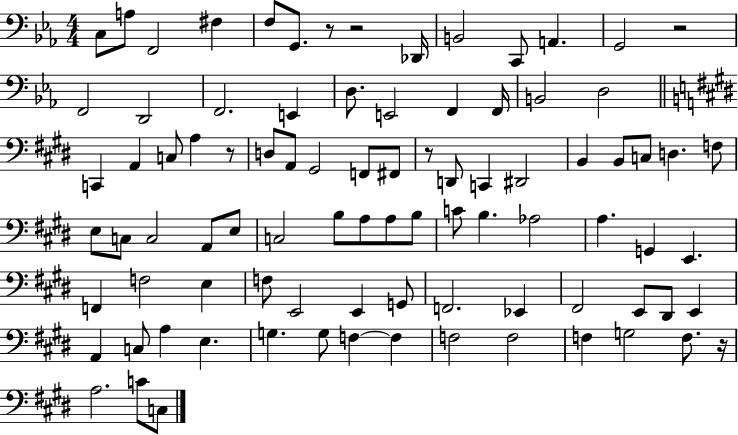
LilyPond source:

{
  \clef bass
  \numericTimeSignature
  \time 4/4
  \key ees \major
  c8 a8 f,2 fis4 | f8 g,8. r8 r2 des,16 | b,2 c,8 a,4. | g,2 r2 | \break f,2 d,2 | f,2. e,4 | d8. e,2 f,4 f,16 | b,2 d2 | \break \bar "||" \break \key e \major c,4 a,4 c8 a4 r8 | d8 a,8 gis,2 f,8 fis,8 | r8 d,8 c,4 dis,2 | b,4 b,8 c8 d4. f8 | \break e8 c8 c2 a,8 e8 | c2 b8 a8 a8 b8 | c'8 b4. aes2 | a4. g,4 e,4. | \break f,4 f2 e4 | f8 e,2 e,4 g,8 | f,2. ees,4 | fis,2 e,8 dis,8 e,4 | \break a,4 c8 a4 e4. | g4. g8 f4~ f4 | f2 f2 | f4 g2 f8. r16 | \break a2. c'8 c8 | \bar "|."
}